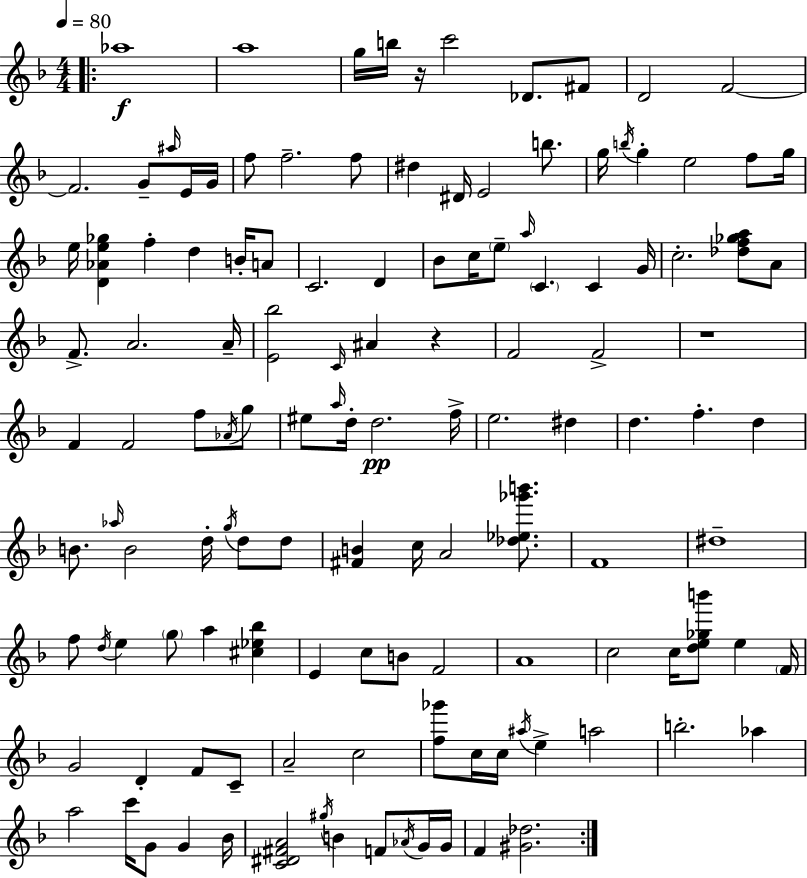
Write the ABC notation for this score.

X:1
T:
M:4/4
L:1/8
Q:1/4=80
K:Dm
|: !f!_a8 | a8 | g/2 =b/2 z/2 c'4 _D3/2 ^F | D4 F4- |
F6 !tenuto!G {^a/2} E/2 G/2 | f !tenuto!f6 f | ^d2 ^D/2 E4 =b3/2 | g/2 {/=b/2} .g2 e4 f g/2 |
e/2 [D_Ae_g]2 .f2 d2 .=B/2 =A | C6 D2 | B c/2 !tenuto!e {a/2} C3 C2 G/2 | .c6 [_df_ga] A |
!accent!F3/2 A6 !tenuto!A/2 | [Eb]4 {C/2} ^A2 z2 | F4 !accent!F4 | z8 |
F2 F4 f {/_A/2} g | ^e {a/2} .d/2 !pp!d6 !accent!f/2 | e6 ^d2 | d3 .f3 d2 |
=B3/2 {_a/2} =B4 .d/2 {/g/2} d d | [^F=B]2 c/2 A4 [_d_e_g'=b']3/2 | F8 | !tenuto!^d8 |
f {/d/2} e2 g a2 [^c_eb]2 | E2 c =B F4 | A8 | c4 c/2 [de_g=b'] e2 F/2 |
G4 .D2 F !tenuto!C | !tenuto!A4 c4 | [f_g'] c/2 c/2 {/^a/2} !accent!e2 =a4 | .=b6 _a2 |
a4 c'/2 G G2 B/2 | [C^D^FA]4 {/^g/2} =B2 =F {/_A/2} =G/2 =G/2 | F2 [^G_d]6 :|